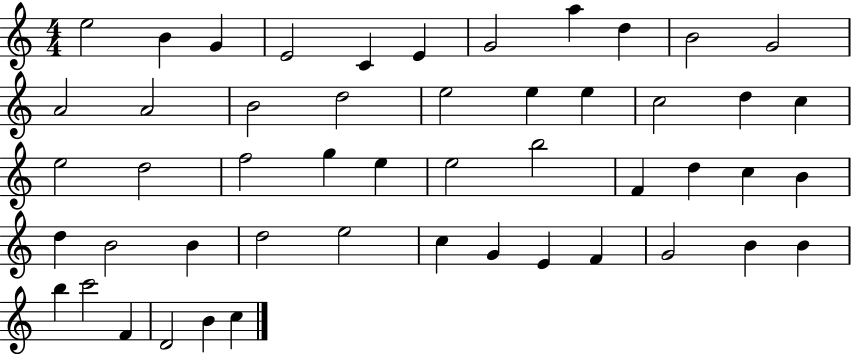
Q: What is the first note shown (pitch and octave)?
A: E5